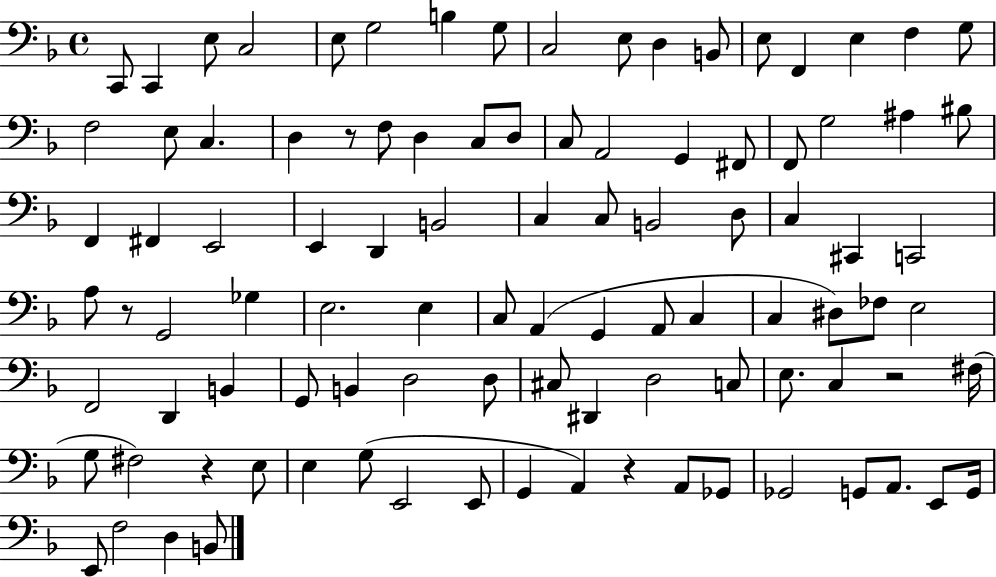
{
  \clef bass
  \time 4/4
  \defaultTimeSignature
  \key f \major
  c,8 c,4 e8 c2 | e8 g2 b4 g8 | c2 e8 d4 b,8 | e8 f,4 e4 f4 g8 | \break f2 e8 c4. | d4 r8 f8 d4 c8 d8 | c8 a,2 g,4 fis,8 | f,8 g2 ais4 bis8 | \break f,4 fis,4 e,2 | e,4 d,4 b,2 | c4 c8 b,2 d8 | c4 cis,4 c,2 | \break a8 r8 g,2 ges4 | e2. e4 | c8 a,4( g,4 a,8 c4 | c4 dis8) fes8 e2 | \break f,2 d,4 b,4 | g,8 b,4 d2 d8 | cis8 dis,4 d2 c8 | e8. c4 r2 fis16( | \break g8 fis2) r4 e8 | e4 g8( e,2 e,8 | g,4 a,4) r4 a,8 ges,8 | ges,2 g,8 a,8. e,8 g,16 | \break e,8 f2 d4 b,8 | \bar "|."
}